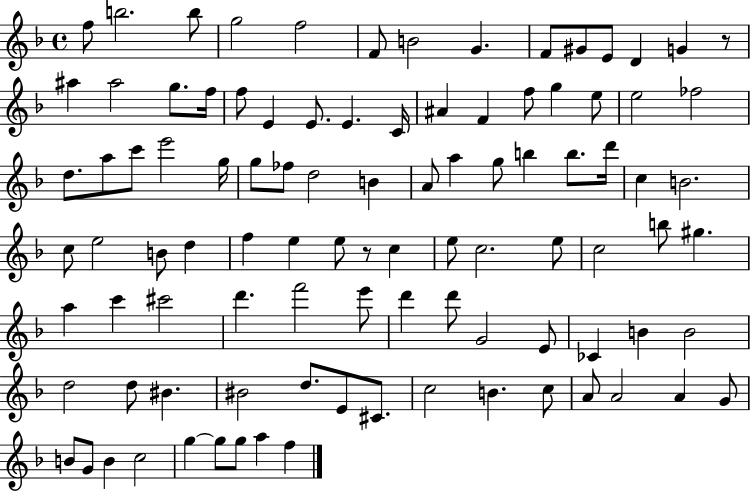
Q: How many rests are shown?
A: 2